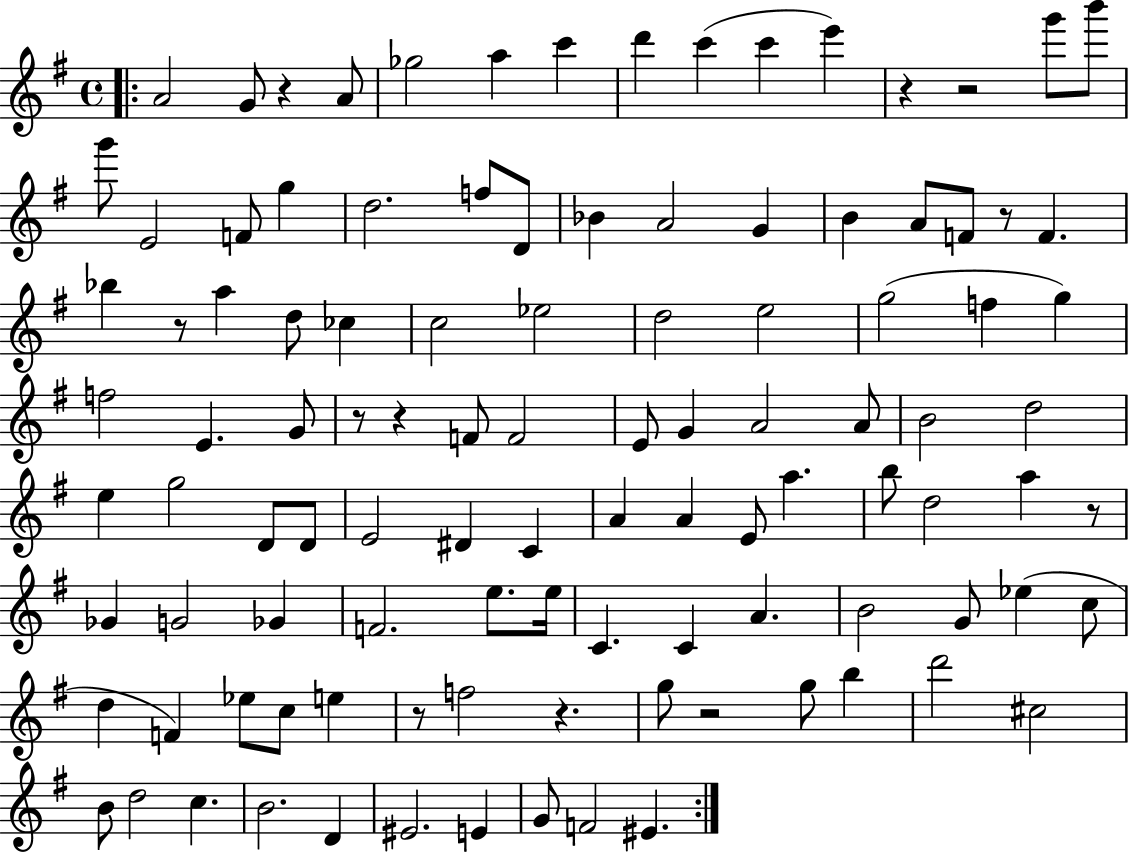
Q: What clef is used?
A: treble